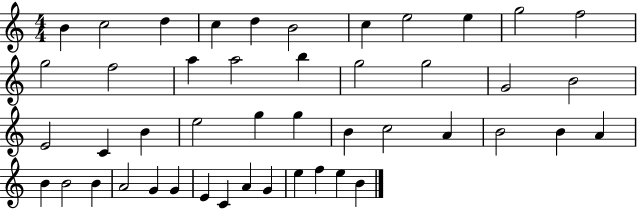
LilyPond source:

{
  \clef treble
  \numericTimeSignature
  \time 4/4
  \key c \major
  b'4 c''2 d''4 | c''4 d''4 b'2 | c''4 e''2 e''4 | g''2 f''2 | \break g''2 f''2 | a''4 a''2 b''4 | g''2 g''2 | g'2 b'2 | \break e'2 c'4 b'4 | e''2 g''4 g''4 | b'4 c''2 a'4 | b'2 b'4 a'4 | \break b'4 b'2 b'4 | a'2 g'4 g'4 | e'4 c'4 a'4 g'4 | e''4 f''4 e''4 b'4 | \break \bar "|."
}